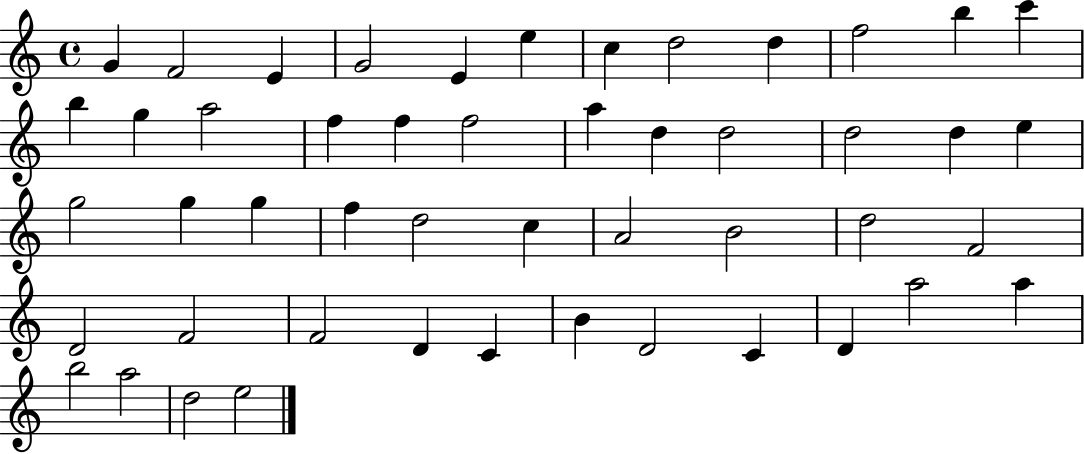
{
  \clef treble
  \time 4/4
  \defaultTimeSignature
  \key c \major
  g'4 f'2 e'4 | g'2 e'4 e''4 | c''4 d''2 d''4 | f''2 b''4 c'''4 | \break b''4 g''4 a''2 | f''4 f''4 f''2 | a''4 d''4 d''2 | d''2 d''4 e''4 | \break g''2 g''4 g''4 | f''4 d''2 c''4 | a'2 b'2 | d''2 f'2 | \break d'2 f'2 | f'2 d'4 c'4 | b'4 d'2 c'4 | d'4 a''2 a''4 | \break b''2 a''2 | d''2 e''2 | \bar "|."
}